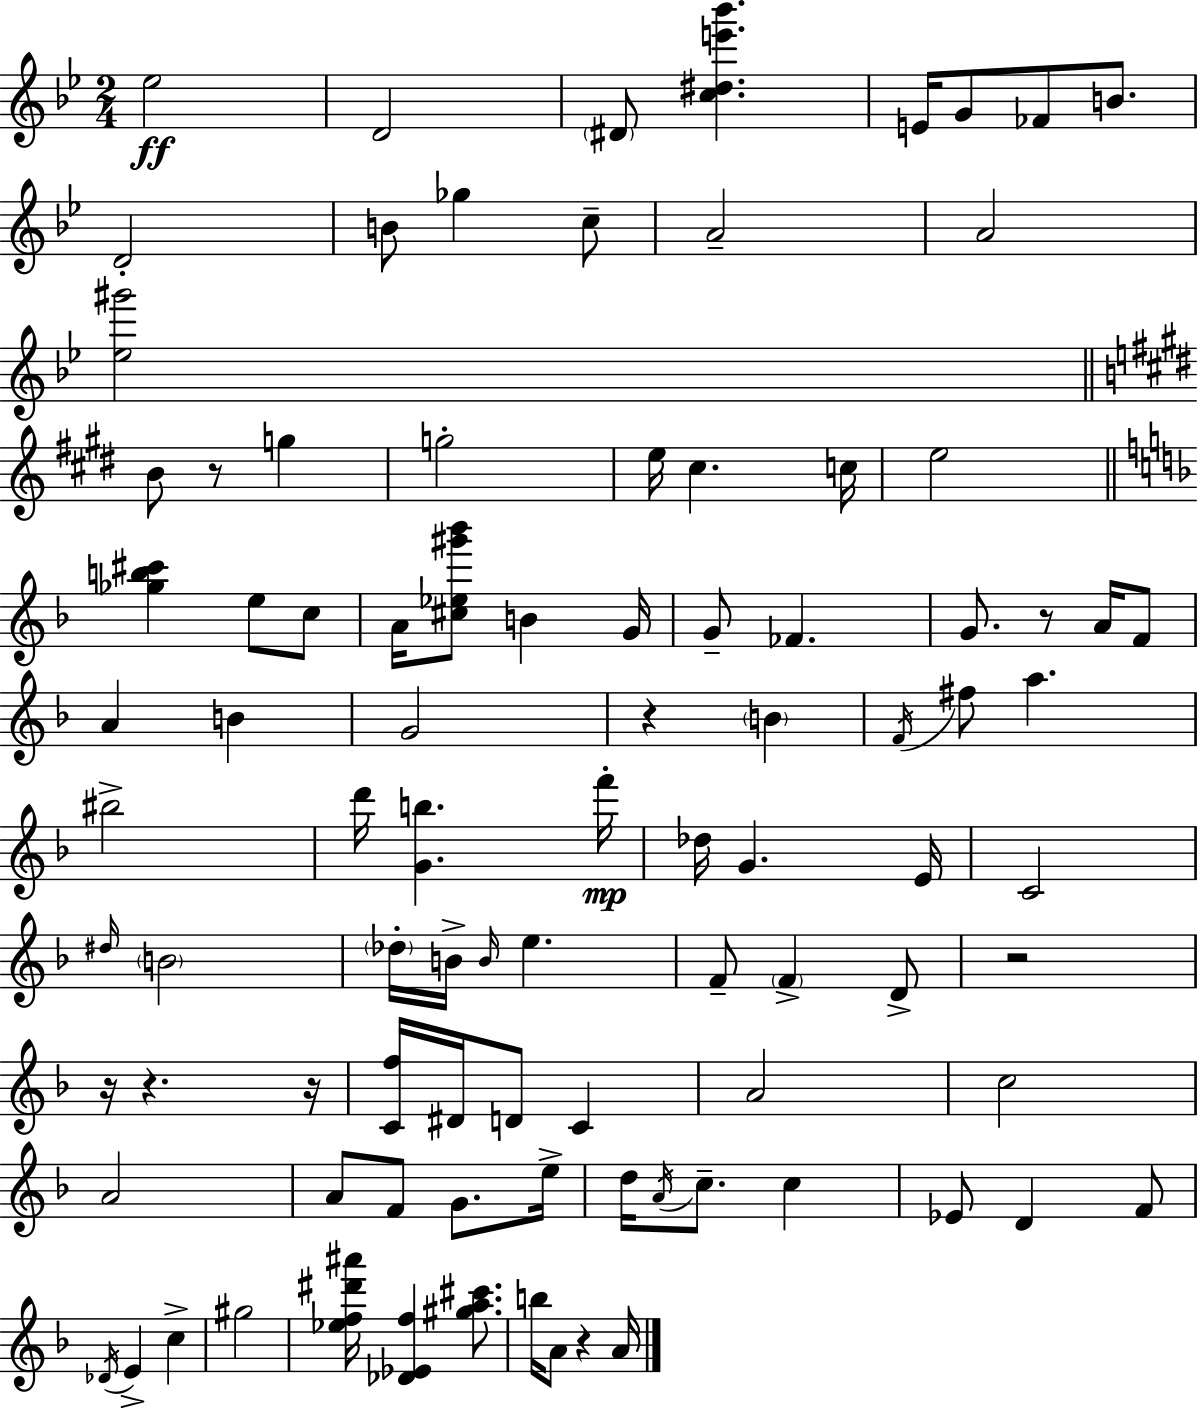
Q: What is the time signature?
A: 2/4